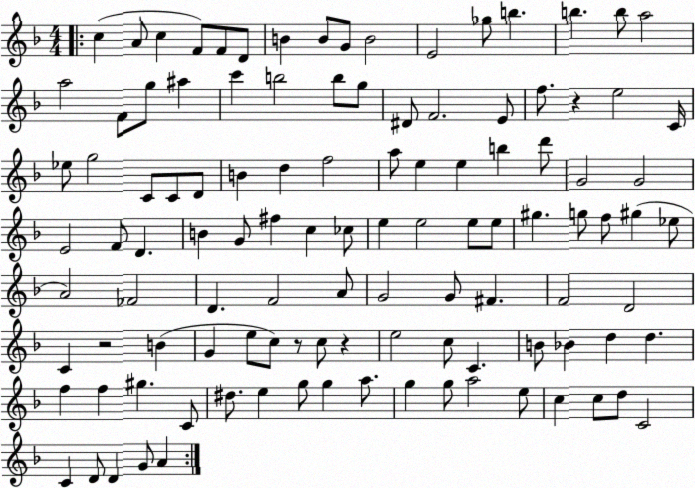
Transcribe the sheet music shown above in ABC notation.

X:1
T:
M:4/4
L:1/8
K:F
|: (c2 A c2 F) F D | =B2 =B G =B4 | E4 _g =b3 | =b3 =b a4 |
a4 F g ^a2 | c'2 =b4 =b g | ^D F6 E | f3/2 z2 e4 C/2 |
_e g4 C C D | =B2 d2 f4 | a e2 e2 =b2 d' | G4 G4 |
E4 F D3 | =B2 G ^f2 c2 _c | e2 e4 e e | ^g3 =g f (^g2 _e |
A4) _F4 | D3 F4 A | G4 G ^F3 | F4 D4 |
C2 z4 (=B2 | G2 e c) z c z2 | e4 c C3 | =B _B2 d2 d3 |
f2 f2 ^g3 C | ^d3/2 e2 g g2 a3/2 | g2 g a4 e | c2 c d C4 |
C2 D D2 G A2 :|